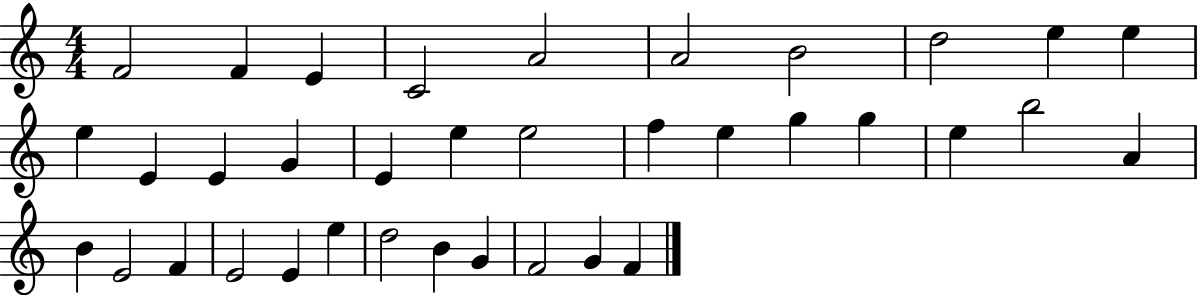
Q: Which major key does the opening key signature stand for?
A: C major